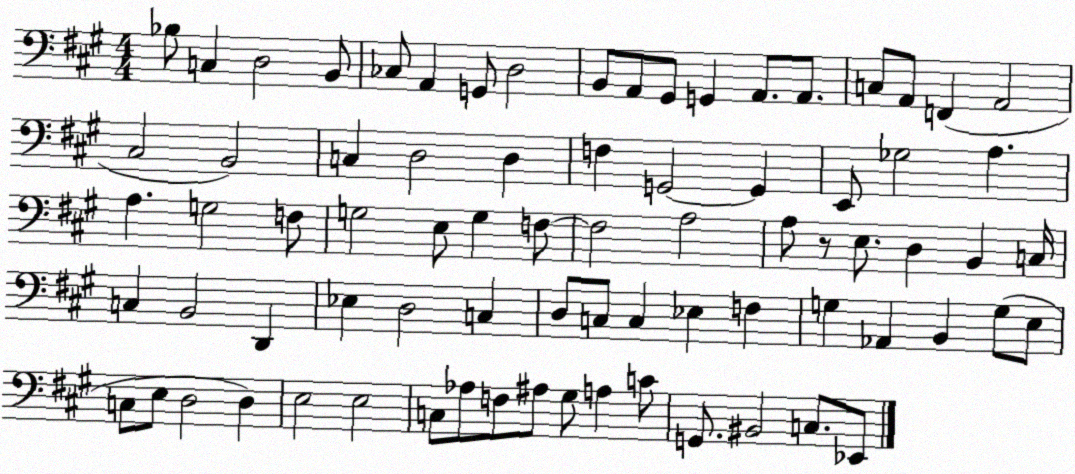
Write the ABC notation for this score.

X:1
T:
M:4/4
L:1/8
K:A clef=bass
_B, =C,2 D,4 =B,, | _C, A,,2 =G,, D,4 | B,, A,, G,, =G,,2 A,,3/2 A,,3/2 | =C, A,, (=F,,2 A,,4 |
C,4 B,,4) | =C,2 D,4 D,2 | =F,2 =G,,4- =G,,2 | E,, _G,4 A,3 |
A,3 =G,4 =F, | =G,4 E, =G,2 =F,- | =F,4 A,4 | A, z E,3/2 D,2 B,,2 =C,/2 |
=C,2 B,,4 D,,2 | _E,2 D,4 =C,2 | D, =C, =C,2 _E,2 =F,2 | =G,2 _A,,2 B,,2 (=G, E, |
=C, E, D,4 D,2) | E,4 E,4 | =C, _A, =F, ^A, G, =A,2 =C | =G,,3/2 ^B,,4 =C,3/2 _E,, |]